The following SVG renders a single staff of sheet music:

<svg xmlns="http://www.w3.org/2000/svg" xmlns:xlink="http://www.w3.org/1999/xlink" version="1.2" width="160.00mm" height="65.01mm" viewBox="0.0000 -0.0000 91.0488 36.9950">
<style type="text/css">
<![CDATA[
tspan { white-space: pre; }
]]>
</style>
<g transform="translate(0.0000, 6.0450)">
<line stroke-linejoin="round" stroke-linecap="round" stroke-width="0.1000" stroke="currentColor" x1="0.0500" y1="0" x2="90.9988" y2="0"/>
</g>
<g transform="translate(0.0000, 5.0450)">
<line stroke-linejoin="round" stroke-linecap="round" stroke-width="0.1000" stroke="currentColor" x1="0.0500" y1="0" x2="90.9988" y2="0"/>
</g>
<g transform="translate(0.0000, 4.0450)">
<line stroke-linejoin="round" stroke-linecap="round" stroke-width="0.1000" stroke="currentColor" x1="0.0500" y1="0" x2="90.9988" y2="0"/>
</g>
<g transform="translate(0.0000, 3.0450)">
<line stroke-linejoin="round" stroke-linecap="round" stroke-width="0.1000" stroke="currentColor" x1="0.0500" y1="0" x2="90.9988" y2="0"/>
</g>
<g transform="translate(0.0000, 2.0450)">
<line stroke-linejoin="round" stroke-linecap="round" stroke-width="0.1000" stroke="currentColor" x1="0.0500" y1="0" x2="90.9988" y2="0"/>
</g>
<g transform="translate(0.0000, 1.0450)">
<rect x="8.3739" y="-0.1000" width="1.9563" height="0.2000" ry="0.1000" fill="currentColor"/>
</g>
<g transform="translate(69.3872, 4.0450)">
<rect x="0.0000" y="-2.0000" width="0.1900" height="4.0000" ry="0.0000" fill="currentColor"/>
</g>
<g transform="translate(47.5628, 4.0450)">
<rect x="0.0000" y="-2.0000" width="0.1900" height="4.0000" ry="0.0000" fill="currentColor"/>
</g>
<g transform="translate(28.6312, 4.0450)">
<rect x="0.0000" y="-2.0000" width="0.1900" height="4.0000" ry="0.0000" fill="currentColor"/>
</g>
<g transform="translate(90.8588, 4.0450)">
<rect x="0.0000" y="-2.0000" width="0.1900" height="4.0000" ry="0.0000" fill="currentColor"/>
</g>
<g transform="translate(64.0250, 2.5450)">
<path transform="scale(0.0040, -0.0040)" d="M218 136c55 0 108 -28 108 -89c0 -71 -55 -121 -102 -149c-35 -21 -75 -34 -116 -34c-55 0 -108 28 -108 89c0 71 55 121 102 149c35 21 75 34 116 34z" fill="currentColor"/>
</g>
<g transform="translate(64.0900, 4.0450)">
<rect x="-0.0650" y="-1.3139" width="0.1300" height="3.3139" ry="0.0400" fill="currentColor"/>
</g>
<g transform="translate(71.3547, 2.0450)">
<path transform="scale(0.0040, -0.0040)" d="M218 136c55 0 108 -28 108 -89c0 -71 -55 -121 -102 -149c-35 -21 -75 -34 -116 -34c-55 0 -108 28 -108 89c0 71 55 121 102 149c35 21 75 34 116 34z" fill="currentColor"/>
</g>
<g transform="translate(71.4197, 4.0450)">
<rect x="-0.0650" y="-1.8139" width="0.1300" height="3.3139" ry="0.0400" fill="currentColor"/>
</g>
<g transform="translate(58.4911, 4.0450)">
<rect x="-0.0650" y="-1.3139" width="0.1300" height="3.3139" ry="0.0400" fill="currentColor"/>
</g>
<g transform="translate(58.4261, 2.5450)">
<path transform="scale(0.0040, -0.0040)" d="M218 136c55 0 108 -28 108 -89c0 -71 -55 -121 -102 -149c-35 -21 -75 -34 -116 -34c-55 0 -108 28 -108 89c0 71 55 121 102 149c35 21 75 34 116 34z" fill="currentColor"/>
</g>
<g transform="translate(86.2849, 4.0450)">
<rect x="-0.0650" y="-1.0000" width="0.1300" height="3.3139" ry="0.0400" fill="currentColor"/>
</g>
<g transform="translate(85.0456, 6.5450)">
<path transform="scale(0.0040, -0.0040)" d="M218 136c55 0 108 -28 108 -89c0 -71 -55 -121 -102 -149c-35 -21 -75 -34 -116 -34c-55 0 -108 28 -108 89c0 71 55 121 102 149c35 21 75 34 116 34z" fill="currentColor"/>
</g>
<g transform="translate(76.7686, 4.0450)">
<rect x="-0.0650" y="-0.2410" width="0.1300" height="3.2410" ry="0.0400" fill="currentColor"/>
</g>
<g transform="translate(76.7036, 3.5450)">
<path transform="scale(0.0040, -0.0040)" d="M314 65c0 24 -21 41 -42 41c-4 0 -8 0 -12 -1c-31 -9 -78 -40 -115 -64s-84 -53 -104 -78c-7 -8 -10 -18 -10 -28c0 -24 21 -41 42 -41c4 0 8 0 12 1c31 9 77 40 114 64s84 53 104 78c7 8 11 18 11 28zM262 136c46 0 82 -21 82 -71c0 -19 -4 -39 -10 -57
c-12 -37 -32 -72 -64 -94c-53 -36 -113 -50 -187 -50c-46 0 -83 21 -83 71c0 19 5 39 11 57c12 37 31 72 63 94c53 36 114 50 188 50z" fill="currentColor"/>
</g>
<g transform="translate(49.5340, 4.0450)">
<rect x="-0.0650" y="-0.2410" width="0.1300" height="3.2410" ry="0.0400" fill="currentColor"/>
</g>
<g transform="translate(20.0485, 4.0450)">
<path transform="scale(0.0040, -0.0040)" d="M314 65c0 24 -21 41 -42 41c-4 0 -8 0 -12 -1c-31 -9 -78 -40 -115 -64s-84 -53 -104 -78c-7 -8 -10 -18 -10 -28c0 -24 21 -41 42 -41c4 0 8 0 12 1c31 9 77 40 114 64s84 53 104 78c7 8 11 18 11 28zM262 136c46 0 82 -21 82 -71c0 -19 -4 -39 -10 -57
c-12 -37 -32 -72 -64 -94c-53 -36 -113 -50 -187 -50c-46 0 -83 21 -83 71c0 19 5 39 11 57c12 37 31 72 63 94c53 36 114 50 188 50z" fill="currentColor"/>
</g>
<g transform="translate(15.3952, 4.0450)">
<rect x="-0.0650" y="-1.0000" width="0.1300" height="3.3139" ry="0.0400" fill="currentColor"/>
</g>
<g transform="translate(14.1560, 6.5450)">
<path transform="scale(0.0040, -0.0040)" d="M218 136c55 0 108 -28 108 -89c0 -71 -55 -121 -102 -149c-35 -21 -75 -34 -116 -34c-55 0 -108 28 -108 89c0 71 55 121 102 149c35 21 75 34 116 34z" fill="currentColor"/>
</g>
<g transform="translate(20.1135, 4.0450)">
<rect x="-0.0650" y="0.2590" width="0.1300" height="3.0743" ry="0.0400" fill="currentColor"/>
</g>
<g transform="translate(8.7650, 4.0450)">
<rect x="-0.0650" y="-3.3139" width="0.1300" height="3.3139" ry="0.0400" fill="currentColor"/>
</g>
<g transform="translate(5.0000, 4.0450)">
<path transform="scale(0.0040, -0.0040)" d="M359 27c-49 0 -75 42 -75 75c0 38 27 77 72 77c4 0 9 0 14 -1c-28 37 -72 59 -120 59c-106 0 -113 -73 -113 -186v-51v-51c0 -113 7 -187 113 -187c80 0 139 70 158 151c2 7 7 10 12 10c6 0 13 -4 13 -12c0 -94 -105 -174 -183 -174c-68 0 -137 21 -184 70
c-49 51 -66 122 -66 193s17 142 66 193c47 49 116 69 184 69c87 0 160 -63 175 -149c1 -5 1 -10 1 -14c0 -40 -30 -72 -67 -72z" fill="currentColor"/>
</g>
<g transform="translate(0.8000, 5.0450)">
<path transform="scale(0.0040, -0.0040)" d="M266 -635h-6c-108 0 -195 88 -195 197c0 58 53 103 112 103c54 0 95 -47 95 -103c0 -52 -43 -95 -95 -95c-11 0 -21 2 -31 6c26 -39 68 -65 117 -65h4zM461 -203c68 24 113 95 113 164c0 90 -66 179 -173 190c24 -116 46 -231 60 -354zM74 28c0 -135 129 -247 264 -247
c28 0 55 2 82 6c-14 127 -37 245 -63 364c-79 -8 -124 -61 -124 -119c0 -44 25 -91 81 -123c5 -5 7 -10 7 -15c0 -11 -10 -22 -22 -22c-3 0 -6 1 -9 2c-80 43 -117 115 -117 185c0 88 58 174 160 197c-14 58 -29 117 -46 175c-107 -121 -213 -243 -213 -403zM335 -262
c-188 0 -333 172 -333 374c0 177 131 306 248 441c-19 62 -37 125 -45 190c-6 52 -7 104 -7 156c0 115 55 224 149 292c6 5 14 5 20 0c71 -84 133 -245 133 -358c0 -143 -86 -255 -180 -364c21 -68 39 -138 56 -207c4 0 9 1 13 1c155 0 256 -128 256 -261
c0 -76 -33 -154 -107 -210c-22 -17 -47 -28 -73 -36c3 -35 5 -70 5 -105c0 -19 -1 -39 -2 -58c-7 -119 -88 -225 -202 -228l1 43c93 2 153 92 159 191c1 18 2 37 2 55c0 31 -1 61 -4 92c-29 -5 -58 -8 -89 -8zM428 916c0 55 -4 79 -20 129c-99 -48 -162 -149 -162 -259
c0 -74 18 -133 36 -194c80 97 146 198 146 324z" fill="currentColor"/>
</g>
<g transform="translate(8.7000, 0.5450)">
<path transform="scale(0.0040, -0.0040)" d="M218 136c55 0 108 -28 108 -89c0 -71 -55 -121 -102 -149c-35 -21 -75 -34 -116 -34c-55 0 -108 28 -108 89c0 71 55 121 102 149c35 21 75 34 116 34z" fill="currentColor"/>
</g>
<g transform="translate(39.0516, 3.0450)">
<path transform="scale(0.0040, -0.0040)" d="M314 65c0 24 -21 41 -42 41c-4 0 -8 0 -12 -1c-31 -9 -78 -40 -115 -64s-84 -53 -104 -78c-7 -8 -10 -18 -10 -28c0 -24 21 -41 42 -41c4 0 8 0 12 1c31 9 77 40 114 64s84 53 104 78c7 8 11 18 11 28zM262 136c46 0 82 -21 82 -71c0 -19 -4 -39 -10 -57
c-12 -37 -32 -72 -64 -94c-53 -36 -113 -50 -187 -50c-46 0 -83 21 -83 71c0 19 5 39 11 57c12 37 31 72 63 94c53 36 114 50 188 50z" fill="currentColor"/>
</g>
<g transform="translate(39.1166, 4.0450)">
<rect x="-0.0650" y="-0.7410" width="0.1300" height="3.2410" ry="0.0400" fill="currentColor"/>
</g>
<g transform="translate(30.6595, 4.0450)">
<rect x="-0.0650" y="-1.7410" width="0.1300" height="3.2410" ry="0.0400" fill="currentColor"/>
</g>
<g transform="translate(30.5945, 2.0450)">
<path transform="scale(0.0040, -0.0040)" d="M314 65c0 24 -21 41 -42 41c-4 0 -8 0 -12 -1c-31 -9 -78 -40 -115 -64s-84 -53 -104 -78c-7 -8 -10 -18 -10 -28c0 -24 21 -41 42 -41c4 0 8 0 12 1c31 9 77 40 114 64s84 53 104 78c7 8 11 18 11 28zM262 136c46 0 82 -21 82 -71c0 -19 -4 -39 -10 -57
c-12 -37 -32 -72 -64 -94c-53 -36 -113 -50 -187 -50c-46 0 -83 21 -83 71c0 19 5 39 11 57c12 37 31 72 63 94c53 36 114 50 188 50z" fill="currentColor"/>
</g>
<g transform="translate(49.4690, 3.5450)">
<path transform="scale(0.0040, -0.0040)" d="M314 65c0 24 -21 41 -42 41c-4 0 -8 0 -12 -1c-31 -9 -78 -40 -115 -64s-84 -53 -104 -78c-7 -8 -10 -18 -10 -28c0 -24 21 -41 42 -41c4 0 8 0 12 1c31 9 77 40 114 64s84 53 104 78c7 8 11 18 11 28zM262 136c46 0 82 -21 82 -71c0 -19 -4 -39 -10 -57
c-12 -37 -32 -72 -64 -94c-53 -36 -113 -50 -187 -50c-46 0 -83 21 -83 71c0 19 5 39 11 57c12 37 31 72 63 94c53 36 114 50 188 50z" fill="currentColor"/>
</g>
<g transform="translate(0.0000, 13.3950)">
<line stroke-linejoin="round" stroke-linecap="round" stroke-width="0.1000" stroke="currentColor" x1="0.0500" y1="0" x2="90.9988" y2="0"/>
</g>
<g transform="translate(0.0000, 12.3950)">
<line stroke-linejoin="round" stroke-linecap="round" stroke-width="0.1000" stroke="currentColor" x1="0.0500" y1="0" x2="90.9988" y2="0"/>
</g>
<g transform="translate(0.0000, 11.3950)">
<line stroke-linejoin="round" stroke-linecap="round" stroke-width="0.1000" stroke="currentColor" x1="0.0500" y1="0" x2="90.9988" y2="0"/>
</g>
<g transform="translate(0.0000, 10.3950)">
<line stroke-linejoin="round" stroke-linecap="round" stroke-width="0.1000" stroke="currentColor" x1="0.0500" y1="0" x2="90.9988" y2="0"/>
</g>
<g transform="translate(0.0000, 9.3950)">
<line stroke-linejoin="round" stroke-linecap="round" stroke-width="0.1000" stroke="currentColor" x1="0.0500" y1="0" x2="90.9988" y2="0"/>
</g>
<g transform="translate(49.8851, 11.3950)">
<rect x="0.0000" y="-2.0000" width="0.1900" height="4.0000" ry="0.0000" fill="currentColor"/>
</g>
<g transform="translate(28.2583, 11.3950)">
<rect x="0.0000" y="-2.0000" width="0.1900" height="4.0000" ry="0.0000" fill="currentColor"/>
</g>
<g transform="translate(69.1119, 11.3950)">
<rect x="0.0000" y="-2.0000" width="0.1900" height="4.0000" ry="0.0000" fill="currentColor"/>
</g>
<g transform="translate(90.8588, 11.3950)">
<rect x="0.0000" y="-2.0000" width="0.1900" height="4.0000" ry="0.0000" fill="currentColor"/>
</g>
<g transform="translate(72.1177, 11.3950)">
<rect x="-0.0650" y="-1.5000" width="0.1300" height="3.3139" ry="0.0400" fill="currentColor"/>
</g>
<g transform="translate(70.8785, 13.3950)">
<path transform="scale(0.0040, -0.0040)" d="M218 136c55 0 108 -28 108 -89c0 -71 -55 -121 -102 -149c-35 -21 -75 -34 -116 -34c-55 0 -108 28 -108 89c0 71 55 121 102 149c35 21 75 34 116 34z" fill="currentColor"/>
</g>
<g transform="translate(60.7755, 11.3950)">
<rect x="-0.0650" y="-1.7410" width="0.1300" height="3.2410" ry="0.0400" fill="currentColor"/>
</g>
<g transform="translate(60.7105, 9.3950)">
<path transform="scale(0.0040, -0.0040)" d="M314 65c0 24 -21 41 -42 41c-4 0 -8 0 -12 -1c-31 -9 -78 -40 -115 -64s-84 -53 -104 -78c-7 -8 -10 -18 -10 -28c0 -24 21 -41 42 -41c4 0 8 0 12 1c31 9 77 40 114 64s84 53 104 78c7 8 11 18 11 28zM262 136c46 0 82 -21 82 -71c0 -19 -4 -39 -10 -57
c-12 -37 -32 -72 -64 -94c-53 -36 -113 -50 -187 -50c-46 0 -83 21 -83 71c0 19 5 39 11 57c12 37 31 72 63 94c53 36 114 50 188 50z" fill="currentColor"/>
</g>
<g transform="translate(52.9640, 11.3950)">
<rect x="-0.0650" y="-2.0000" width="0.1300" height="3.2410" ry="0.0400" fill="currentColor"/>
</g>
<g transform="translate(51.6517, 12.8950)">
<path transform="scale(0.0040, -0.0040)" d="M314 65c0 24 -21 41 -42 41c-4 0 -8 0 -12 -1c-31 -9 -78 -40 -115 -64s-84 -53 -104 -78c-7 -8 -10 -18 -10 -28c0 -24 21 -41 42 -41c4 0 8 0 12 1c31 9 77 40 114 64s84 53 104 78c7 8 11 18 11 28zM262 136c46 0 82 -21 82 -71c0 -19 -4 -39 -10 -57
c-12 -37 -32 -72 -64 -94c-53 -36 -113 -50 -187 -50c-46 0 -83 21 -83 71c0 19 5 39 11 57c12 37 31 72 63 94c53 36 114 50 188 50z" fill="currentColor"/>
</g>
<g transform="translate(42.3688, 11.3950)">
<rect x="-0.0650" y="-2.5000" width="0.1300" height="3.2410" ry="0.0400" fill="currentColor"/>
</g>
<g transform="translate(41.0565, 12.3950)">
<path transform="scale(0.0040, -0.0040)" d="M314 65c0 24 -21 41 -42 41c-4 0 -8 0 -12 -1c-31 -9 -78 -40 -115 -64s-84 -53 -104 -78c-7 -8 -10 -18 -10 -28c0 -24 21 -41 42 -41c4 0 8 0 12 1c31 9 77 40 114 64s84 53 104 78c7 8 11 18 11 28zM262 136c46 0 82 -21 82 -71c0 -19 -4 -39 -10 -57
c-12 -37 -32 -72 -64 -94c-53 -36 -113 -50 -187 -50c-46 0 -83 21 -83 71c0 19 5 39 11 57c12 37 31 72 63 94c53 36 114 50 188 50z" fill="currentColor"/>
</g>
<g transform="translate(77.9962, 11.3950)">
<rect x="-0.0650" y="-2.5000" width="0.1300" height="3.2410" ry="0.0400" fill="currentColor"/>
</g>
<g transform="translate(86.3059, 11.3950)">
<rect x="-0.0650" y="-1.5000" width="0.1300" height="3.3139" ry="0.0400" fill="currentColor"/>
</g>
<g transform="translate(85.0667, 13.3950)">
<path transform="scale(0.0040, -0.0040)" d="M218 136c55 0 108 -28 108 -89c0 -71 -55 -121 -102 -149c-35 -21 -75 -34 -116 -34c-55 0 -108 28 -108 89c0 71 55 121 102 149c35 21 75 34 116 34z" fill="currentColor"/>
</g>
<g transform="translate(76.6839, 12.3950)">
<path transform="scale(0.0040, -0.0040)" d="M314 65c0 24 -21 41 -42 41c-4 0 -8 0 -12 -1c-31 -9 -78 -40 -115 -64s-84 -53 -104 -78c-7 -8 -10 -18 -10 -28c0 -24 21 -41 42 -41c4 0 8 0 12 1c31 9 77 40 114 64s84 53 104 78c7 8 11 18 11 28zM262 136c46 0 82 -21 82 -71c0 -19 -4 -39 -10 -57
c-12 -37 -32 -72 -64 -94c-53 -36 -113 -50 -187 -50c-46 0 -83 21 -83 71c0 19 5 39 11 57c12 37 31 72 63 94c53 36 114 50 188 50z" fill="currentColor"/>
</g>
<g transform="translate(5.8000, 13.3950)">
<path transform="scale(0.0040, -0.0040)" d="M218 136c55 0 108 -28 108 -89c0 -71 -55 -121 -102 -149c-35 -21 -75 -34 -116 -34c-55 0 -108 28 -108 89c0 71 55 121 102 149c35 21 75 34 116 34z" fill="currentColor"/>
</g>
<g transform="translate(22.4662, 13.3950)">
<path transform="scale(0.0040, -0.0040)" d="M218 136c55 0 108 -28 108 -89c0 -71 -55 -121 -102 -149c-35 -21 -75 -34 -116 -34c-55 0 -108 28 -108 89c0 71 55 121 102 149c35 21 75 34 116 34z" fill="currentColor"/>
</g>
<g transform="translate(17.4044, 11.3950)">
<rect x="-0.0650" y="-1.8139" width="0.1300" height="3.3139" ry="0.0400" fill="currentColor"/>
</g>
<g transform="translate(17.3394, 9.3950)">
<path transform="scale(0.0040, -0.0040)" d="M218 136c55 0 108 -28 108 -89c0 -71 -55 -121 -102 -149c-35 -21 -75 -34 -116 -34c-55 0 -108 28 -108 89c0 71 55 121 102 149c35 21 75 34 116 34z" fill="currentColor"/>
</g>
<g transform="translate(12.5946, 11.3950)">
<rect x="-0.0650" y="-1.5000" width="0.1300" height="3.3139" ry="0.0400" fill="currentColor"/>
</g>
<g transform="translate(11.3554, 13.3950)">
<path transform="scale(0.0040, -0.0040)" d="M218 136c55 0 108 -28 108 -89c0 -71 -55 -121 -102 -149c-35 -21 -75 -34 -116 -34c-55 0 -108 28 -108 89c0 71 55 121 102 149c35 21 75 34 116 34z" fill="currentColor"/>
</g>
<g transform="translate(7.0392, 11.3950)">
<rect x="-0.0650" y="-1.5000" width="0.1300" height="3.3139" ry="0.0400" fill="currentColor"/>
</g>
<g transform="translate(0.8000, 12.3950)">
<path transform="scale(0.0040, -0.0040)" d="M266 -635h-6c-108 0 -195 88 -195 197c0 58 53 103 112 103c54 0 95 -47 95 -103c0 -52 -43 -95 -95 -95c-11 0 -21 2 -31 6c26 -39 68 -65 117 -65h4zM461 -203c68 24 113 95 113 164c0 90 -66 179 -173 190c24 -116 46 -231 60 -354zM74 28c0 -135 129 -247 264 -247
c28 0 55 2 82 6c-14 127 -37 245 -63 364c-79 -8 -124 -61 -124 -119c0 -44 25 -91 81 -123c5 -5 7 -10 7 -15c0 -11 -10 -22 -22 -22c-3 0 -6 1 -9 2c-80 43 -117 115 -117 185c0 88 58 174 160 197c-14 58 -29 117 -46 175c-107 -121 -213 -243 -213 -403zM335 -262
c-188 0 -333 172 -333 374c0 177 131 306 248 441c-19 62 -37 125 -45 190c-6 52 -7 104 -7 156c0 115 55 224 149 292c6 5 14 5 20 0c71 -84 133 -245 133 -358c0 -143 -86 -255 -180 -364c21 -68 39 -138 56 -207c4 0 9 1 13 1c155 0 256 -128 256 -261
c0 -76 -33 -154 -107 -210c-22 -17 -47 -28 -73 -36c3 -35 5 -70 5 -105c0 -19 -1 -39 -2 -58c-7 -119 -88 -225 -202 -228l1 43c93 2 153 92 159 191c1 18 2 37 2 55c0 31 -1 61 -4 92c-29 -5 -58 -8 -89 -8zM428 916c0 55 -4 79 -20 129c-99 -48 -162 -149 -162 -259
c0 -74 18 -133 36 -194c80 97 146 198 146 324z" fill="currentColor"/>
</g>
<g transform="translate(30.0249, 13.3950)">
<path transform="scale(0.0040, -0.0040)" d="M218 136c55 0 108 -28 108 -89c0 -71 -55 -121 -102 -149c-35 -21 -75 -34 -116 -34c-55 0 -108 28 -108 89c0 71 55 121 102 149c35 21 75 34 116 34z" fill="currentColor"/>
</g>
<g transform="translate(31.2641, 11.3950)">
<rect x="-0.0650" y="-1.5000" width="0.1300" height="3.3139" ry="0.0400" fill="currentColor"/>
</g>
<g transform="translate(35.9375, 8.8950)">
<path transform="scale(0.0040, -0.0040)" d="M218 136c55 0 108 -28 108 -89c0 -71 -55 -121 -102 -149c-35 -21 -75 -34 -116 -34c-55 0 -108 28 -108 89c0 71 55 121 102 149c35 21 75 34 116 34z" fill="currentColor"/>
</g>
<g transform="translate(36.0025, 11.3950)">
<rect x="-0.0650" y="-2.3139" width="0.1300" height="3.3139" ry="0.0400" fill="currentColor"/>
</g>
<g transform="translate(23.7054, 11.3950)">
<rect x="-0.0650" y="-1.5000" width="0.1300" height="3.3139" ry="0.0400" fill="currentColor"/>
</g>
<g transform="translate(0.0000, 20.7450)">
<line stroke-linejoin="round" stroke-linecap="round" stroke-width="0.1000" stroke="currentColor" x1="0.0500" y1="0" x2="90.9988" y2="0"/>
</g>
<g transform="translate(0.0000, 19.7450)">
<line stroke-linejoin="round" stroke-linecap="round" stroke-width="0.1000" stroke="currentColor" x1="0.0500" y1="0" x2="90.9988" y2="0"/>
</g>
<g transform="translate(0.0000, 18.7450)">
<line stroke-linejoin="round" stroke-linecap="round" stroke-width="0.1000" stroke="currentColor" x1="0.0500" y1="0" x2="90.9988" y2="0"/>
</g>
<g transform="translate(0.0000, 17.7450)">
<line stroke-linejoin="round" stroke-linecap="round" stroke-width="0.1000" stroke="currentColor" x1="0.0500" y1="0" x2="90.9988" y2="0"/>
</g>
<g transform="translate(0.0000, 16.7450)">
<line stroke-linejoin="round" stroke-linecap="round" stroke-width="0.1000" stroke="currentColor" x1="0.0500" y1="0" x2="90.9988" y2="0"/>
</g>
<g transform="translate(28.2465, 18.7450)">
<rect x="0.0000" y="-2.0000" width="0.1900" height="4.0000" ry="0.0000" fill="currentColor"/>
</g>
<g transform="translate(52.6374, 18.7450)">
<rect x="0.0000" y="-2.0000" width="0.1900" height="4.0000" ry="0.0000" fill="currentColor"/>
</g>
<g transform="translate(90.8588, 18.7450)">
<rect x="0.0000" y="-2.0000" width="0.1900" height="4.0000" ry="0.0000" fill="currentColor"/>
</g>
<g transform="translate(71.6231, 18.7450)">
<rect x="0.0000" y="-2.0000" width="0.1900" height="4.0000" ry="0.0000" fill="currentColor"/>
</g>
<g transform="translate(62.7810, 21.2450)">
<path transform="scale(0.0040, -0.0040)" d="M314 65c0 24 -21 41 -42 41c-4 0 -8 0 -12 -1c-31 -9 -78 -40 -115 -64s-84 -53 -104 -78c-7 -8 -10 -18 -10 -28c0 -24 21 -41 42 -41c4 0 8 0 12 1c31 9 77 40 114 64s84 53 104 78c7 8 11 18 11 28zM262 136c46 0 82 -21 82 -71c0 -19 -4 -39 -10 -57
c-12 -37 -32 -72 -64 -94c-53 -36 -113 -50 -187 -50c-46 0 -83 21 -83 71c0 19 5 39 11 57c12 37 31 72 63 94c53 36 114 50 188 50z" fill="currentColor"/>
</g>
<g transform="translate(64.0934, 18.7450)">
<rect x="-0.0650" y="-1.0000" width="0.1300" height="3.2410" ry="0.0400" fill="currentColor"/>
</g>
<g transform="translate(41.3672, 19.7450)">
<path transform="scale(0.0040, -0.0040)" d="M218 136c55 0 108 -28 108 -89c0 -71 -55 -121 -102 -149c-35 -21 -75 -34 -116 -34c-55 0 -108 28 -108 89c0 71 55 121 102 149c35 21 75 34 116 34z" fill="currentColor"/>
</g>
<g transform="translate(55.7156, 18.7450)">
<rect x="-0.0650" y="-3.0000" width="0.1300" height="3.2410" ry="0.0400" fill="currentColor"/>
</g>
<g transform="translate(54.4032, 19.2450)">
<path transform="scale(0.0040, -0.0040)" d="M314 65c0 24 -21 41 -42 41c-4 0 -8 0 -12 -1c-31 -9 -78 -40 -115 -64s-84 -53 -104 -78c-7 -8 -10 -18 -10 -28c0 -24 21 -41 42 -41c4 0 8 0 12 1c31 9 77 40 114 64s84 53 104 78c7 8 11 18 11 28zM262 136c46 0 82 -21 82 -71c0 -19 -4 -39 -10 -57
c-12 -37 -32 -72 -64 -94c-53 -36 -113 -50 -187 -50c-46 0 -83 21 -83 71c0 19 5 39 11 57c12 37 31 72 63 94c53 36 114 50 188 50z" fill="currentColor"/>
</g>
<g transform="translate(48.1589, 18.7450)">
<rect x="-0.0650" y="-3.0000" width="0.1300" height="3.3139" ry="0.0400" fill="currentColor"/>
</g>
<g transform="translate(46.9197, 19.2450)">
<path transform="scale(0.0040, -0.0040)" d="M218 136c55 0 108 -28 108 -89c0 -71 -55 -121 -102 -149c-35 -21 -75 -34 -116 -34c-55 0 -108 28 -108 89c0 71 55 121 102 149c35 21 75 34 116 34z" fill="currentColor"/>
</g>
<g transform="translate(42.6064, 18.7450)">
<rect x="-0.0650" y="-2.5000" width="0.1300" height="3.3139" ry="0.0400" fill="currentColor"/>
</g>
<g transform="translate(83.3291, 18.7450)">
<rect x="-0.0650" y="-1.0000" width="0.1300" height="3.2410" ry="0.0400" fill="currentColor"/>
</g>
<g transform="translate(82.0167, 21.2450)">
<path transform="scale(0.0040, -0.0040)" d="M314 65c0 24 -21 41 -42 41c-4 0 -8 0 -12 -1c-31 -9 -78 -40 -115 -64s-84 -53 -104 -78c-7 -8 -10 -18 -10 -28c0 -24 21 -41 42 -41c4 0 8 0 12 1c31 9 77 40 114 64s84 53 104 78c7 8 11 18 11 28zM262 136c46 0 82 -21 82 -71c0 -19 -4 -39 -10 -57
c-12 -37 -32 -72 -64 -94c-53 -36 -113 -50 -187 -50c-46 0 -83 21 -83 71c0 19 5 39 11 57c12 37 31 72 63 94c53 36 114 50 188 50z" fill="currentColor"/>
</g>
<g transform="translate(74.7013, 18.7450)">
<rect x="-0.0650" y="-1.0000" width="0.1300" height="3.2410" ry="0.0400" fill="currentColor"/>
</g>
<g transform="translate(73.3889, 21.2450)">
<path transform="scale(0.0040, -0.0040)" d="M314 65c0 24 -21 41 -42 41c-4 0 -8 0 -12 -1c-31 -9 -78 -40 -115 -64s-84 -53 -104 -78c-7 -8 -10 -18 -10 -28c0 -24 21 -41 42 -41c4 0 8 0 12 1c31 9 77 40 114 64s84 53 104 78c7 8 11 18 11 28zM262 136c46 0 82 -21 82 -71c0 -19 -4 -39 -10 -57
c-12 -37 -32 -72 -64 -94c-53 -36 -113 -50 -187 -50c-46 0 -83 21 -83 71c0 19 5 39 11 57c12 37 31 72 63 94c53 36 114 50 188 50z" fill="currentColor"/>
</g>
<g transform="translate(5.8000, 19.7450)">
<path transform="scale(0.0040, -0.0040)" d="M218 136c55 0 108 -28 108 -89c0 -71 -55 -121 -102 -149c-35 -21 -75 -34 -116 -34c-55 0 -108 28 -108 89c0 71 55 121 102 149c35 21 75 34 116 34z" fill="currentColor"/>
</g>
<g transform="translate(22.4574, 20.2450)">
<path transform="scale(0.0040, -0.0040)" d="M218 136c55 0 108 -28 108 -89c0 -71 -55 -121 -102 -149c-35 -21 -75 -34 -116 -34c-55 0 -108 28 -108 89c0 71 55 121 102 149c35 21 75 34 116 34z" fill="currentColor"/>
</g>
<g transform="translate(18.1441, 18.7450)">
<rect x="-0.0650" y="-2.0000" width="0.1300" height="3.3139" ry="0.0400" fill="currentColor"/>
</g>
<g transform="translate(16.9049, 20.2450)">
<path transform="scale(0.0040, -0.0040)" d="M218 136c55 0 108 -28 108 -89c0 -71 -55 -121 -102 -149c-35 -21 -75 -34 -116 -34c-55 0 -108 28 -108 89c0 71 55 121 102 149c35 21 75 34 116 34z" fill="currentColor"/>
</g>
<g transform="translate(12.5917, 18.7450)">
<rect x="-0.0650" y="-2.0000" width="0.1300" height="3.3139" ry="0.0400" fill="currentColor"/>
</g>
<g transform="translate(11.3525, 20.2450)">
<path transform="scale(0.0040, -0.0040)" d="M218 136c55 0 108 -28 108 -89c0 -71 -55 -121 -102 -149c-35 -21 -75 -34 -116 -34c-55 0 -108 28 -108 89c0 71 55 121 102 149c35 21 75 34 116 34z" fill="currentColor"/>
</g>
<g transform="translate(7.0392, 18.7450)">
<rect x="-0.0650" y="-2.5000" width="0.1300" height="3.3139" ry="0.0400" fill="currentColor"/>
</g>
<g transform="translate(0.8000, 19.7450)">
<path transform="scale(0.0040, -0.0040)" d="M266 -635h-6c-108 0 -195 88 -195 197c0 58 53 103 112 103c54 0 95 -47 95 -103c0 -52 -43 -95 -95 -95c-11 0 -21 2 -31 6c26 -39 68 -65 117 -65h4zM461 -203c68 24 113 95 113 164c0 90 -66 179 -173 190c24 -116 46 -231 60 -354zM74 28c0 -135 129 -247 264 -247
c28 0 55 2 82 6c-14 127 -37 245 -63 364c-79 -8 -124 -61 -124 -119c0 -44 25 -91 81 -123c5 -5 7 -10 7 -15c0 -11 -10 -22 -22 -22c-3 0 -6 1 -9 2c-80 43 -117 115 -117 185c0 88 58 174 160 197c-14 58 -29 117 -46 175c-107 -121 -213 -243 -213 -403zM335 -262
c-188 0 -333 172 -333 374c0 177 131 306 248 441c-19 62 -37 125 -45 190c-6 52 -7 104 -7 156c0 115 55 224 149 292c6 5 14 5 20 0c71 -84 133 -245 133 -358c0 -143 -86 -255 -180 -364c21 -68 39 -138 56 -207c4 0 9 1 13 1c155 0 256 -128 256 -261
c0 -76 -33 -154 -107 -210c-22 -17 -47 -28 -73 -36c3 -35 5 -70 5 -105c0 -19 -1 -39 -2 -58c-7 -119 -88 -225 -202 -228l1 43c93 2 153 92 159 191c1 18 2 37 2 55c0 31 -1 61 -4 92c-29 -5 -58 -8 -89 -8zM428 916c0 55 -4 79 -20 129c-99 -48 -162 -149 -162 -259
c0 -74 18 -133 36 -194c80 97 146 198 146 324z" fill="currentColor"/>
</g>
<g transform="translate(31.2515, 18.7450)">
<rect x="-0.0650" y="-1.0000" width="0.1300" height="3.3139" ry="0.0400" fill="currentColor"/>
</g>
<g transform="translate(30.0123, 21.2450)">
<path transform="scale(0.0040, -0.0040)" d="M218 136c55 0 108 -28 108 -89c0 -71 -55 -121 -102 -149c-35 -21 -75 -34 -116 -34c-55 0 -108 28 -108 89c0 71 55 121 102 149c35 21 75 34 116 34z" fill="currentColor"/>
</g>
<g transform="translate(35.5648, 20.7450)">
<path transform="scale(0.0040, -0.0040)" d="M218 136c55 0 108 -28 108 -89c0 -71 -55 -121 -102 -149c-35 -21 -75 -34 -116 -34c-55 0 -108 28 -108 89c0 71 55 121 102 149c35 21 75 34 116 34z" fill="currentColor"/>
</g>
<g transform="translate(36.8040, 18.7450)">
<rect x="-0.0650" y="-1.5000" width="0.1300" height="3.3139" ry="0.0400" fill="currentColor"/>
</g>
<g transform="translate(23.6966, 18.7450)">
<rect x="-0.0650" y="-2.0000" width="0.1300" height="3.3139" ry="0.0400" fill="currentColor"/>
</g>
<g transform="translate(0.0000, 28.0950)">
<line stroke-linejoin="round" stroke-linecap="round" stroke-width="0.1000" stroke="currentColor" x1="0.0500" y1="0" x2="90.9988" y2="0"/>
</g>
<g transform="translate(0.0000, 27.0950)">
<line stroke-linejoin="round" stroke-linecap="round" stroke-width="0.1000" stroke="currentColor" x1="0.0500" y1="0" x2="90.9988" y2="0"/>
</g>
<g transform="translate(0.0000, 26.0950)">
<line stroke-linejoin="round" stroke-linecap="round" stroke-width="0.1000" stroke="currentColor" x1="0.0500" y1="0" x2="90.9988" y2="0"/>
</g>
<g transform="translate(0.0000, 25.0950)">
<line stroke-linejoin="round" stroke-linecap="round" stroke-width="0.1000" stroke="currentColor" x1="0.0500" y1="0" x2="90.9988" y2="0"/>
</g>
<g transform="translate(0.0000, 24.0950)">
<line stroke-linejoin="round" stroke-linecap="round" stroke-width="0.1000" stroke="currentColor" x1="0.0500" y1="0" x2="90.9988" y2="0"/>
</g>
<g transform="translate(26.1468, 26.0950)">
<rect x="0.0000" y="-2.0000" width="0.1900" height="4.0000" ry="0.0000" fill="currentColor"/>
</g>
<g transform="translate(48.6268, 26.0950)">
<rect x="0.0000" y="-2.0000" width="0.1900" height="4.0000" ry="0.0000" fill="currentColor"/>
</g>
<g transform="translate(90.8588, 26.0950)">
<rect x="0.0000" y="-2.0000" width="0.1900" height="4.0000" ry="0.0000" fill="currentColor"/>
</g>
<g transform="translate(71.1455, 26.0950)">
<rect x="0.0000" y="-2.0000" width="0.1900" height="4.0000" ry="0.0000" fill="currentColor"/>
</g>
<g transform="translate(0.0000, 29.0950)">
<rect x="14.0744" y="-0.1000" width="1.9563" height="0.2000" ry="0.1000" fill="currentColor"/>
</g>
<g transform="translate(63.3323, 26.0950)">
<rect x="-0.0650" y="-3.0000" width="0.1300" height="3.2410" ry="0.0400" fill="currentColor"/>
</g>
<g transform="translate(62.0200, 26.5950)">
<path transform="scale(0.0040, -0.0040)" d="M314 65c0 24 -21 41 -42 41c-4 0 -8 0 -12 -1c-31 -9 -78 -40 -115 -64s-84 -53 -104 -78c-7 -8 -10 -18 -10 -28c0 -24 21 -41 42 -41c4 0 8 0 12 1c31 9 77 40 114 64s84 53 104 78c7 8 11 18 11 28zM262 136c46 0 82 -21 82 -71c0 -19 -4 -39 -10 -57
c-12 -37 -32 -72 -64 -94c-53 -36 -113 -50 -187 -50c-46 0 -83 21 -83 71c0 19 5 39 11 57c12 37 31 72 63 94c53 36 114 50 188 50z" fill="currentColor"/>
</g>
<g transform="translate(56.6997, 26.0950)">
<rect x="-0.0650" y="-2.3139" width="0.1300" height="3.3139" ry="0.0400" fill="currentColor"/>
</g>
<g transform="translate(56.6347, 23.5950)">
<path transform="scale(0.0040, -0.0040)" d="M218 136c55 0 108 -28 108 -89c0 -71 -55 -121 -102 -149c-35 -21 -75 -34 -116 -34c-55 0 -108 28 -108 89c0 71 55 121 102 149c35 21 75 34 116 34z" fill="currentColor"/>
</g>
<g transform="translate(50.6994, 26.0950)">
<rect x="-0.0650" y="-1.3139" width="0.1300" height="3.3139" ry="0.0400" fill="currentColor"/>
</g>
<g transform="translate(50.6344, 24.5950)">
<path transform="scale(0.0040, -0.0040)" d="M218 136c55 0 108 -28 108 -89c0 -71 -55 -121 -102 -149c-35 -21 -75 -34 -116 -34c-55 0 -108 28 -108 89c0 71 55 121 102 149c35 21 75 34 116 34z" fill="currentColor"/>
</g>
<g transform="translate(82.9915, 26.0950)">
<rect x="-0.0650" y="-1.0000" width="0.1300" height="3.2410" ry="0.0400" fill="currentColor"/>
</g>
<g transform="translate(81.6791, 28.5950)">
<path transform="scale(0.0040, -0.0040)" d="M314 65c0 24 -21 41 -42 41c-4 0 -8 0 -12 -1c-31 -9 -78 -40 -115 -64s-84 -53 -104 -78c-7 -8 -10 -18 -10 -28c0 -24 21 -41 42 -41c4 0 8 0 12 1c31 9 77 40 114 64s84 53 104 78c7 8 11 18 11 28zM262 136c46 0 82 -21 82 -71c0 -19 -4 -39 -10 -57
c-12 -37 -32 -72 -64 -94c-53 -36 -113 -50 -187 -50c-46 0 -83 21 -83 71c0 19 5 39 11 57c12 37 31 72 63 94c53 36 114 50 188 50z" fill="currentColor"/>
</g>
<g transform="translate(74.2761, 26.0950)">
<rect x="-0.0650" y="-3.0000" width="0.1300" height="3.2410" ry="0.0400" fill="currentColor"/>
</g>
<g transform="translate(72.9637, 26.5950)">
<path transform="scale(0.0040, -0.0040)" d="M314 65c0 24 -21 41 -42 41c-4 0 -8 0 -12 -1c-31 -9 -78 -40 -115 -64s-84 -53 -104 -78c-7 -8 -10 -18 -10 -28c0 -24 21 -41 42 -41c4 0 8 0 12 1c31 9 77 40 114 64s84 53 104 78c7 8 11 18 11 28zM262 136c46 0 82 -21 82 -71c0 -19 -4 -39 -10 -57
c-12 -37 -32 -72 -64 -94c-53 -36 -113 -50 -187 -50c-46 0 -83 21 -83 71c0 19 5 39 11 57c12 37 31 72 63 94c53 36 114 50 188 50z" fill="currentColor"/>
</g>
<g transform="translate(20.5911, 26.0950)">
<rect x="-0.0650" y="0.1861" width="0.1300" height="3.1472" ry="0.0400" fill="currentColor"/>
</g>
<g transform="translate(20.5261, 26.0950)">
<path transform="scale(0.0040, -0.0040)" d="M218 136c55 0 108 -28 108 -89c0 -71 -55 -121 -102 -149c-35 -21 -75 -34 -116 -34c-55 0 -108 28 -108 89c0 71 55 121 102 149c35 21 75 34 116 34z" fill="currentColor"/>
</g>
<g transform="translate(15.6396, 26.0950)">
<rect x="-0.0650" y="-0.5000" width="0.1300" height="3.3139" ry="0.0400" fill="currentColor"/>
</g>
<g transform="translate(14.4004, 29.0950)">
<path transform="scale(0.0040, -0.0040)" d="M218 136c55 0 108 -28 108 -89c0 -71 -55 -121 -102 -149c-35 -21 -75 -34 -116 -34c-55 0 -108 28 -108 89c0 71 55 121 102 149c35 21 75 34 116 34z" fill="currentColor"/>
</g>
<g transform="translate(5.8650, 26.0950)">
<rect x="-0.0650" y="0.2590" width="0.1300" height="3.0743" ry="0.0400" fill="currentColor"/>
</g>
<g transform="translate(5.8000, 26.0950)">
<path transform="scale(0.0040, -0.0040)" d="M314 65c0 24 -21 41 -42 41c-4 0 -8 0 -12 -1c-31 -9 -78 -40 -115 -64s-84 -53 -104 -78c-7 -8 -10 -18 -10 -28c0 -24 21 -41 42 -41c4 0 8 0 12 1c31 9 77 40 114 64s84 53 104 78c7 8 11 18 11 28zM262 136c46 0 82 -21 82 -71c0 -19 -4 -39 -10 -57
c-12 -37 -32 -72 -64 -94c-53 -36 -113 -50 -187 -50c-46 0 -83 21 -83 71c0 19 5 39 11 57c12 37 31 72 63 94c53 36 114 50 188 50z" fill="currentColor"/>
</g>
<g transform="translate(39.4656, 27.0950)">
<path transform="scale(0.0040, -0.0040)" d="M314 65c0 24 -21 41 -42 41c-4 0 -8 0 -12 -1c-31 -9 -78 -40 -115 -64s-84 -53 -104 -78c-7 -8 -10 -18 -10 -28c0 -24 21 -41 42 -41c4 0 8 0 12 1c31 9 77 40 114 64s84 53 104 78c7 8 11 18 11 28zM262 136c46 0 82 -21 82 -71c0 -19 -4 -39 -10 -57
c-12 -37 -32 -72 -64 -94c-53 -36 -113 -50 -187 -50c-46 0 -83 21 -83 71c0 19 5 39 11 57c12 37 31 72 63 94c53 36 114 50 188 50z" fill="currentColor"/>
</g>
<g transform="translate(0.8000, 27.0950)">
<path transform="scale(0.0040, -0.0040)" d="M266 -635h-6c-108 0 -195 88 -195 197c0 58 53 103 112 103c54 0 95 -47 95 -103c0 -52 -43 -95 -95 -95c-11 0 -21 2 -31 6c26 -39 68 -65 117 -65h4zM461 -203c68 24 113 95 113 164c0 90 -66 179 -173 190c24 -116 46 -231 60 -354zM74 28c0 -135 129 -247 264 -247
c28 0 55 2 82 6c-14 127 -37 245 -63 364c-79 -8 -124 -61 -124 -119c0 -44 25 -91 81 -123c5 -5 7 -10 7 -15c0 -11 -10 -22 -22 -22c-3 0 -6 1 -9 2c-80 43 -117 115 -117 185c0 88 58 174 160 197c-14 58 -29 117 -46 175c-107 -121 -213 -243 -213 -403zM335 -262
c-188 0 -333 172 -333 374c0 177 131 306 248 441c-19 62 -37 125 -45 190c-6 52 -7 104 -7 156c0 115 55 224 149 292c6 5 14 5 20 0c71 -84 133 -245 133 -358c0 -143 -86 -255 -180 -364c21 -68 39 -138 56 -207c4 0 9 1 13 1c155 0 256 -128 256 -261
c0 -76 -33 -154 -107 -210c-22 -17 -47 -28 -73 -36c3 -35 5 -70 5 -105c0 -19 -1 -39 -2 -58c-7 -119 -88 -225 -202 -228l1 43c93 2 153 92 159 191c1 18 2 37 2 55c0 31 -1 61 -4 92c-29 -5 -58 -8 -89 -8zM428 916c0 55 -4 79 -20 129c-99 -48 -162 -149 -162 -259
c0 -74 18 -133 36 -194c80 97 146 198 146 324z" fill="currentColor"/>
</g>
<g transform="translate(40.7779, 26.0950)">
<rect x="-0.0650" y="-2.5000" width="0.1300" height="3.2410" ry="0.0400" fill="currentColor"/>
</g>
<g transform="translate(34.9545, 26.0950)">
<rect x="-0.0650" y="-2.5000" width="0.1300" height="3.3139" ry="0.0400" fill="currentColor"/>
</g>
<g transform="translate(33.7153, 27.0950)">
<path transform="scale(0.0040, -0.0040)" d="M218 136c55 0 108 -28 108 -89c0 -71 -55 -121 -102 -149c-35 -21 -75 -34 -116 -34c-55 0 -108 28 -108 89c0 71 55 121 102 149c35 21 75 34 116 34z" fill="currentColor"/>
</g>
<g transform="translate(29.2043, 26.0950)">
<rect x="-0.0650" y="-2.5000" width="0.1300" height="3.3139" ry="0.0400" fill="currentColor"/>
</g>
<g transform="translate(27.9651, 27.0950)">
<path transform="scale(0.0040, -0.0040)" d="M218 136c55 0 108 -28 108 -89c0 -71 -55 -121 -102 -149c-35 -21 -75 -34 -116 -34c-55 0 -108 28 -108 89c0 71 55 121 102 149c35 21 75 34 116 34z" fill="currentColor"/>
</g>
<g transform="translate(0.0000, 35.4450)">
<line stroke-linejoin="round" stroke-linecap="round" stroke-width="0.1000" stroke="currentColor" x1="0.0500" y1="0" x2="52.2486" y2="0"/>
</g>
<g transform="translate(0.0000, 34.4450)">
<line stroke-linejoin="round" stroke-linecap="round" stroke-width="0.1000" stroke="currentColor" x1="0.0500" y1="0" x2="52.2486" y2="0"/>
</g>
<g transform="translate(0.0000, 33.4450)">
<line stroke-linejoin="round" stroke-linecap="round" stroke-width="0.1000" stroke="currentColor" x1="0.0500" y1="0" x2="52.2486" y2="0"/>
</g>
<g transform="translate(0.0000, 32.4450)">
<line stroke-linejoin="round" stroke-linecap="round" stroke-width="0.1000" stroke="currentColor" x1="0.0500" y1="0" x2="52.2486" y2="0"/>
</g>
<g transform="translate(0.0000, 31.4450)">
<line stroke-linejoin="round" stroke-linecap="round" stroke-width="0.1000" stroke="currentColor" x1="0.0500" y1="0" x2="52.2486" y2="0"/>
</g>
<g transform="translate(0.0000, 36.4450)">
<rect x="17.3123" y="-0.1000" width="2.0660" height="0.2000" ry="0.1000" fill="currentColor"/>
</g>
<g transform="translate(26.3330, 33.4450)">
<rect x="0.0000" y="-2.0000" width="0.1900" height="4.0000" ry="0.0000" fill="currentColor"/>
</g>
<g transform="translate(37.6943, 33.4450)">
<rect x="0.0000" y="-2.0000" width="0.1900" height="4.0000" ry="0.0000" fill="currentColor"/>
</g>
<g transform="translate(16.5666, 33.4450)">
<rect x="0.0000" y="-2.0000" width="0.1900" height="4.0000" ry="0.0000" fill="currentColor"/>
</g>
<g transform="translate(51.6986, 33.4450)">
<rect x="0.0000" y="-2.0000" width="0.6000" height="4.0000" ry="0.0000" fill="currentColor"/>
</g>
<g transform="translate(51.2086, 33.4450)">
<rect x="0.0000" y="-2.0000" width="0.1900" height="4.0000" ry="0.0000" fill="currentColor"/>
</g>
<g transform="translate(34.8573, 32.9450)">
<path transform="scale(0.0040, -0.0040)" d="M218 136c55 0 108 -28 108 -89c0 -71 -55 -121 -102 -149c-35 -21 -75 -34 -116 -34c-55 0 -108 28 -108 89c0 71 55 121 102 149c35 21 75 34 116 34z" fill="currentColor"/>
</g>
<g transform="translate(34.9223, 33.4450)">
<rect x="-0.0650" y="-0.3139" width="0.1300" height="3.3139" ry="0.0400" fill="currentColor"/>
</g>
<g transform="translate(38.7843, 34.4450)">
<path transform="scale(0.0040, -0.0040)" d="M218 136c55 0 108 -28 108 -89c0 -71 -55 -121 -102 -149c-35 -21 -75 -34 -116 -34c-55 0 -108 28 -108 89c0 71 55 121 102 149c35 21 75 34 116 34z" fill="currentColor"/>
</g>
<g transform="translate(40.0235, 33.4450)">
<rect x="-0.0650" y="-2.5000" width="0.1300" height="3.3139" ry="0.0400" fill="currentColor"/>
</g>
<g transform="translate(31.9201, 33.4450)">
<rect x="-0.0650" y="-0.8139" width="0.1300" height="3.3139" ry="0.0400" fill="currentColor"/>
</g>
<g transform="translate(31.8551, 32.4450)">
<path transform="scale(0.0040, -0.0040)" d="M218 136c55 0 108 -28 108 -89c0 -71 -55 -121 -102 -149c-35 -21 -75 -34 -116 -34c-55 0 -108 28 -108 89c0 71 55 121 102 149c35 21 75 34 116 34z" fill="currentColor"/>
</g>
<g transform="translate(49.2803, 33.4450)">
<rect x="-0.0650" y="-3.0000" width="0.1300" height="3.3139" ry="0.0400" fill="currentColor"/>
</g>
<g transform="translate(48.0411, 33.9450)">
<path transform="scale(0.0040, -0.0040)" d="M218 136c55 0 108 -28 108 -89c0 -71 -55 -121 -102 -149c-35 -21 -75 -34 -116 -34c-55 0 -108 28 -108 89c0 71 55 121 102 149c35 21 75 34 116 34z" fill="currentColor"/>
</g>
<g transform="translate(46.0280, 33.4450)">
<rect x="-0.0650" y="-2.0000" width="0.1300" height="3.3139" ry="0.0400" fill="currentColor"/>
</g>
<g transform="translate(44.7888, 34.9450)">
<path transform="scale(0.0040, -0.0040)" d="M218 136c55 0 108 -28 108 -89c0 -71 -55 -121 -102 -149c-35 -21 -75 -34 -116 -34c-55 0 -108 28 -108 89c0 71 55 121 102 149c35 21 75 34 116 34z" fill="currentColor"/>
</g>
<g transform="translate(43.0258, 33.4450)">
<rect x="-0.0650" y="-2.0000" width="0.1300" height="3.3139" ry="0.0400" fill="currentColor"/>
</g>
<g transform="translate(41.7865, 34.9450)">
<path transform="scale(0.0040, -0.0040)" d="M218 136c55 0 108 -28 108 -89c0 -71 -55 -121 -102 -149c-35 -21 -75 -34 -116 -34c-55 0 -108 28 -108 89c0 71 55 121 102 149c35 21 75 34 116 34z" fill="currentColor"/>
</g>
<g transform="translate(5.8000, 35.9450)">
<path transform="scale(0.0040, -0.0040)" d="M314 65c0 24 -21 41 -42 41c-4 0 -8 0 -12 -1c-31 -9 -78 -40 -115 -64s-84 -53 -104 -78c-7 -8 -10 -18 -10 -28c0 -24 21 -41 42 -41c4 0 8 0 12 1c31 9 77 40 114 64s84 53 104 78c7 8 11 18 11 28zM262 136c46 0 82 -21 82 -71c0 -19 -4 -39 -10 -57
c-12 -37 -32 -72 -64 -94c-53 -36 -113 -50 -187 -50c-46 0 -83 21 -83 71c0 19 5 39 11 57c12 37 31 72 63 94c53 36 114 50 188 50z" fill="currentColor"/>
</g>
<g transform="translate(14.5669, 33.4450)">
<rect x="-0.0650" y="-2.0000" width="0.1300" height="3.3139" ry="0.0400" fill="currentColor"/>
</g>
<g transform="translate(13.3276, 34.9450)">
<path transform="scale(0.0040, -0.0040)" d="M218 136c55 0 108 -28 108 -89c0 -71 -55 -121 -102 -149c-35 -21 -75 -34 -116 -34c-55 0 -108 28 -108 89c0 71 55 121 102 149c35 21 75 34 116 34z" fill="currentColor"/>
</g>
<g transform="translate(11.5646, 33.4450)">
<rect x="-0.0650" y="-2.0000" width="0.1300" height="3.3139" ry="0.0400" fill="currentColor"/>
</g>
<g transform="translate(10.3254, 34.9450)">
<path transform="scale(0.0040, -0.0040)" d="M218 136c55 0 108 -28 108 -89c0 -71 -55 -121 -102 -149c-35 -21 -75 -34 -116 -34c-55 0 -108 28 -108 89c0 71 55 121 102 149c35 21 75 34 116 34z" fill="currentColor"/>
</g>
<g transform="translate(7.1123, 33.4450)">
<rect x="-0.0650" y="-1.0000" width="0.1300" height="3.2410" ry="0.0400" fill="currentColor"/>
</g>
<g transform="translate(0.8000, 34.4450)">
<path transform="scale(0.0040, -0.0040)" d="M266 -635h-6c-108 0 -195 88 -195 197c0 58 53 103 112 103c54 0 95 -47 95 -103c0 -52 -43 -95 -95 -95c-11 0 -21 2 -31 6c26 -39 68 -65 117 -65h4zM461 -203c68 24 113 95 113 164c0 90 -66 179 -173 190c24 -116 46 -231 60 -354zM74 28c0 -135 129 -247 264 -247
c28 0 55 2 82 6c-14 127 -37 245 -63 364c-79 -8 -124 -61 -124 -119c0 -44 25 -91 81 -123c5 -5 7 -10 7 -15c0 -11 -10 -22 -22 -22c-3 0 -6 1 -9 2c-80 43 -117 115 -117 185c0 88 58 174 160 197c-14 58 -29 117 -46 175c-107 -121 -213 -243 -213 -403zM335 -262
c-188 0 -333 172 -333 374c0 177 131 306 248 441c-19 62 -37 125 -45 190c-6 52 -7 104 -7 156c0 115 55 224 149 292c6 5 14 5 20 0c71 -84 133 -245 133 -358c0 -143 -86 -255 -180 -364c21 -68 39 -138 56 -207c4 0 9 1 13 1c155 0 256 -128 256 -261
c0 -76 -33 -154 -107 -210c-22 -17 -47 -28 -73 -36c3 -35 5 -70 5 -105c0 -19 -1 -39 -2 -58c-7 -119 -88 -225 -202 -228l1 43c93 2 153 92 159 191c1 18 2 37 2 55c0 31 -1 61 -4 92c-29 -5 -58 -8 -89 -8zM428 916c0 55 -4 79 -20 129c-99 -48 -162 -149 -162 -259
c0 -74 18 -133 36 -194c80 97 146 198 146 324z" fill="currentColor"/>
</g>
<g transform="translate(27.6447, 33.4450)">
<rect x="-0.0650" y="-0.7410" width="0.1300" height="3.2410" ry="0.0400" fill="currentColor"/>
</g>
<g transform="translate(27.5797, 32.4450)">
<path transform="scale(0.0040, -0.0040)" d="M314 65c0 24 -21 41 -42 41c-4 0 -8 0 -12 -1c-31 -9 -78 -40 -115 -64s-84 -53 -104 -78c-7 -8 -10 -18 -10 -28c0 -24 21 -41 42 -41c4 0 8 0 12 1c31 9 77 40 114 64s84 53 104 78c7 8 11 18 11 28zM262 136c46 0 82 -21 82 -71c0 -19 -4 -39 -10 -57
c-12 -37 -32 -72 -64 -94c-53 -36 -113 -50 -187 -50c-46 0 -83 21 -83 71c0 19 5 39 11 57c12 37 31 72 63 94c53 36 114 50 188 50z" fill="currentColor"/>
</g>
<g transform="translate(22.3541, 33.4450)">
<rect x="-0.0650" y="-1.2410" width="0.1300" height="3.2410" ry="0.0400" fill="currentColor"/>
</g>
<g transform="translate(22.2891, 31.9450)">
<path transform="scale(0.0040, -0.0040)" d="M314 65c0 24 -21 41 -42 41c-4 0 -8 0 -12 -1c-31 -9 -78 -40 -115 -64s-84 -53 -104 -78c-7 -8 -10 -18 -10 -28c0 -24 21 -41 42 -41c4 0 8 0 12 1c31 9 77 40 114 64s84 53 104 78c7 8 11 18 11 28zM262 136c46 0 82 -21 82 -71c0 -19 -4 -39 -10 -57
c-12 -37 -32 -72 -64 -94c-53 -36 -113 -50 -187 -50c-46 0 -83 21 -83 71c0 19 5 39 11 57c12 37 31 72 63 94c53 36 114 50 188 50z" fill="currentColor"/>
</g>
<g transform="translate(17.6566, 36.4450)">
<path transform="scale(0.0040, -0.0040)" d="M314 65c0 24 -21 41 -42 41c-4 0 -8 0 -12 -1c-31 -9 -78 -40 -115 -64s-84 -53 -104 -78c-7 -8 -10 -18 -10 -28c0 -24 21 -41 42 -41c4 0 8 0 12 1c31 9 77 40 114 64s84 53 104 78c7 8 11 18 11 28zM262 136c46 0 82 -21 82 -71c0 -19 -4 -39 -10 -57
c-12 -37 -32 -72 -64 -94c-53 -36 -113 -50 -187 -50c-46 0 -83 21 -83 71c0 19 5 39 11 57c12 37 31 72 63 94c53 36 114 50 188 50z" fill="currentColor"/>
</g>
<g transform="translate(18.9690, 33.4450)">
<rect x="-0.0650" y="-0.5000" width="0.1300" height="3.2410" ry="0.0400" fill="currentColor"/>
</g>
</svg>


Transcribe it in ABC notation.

X:1
T:
M:C
L:1/8
K:C
b2 D2 B4 | f4 d4 | c4 e2 e2 | f2 c4 D2 |
E2 E2 f2 E2 | E2 g2 G4 | F4 f4 | E2 G4 E2 |
G2 F2 F2 F2 | D2 E2 G2 A2 | A4 D4 | D4 D4 |
B4 C2 B2 | G2 G2 G4 | e2 g2 A4 | A4 D4 |
D4 F2 F2 | C4 e4 | d4 d2 c2 | G2 F2 F2 A2 |]